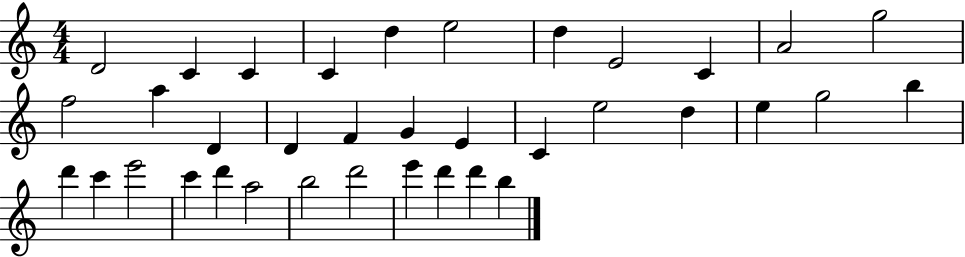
X:1
T:
M:4/4
L:1/8
K:C
D4 C2 C2 | C2 d2 e4 | d2 E4 C2 | A4 g4 |
f4 a2 D2 | D2 F2 G2 E2 | C2 e4 d2 | e2 g4 b2 |
d'2 c'2 e'4 | c'2 d'2 a4 | b4 d'4 | e'2 d'2 d'2 b2 |]